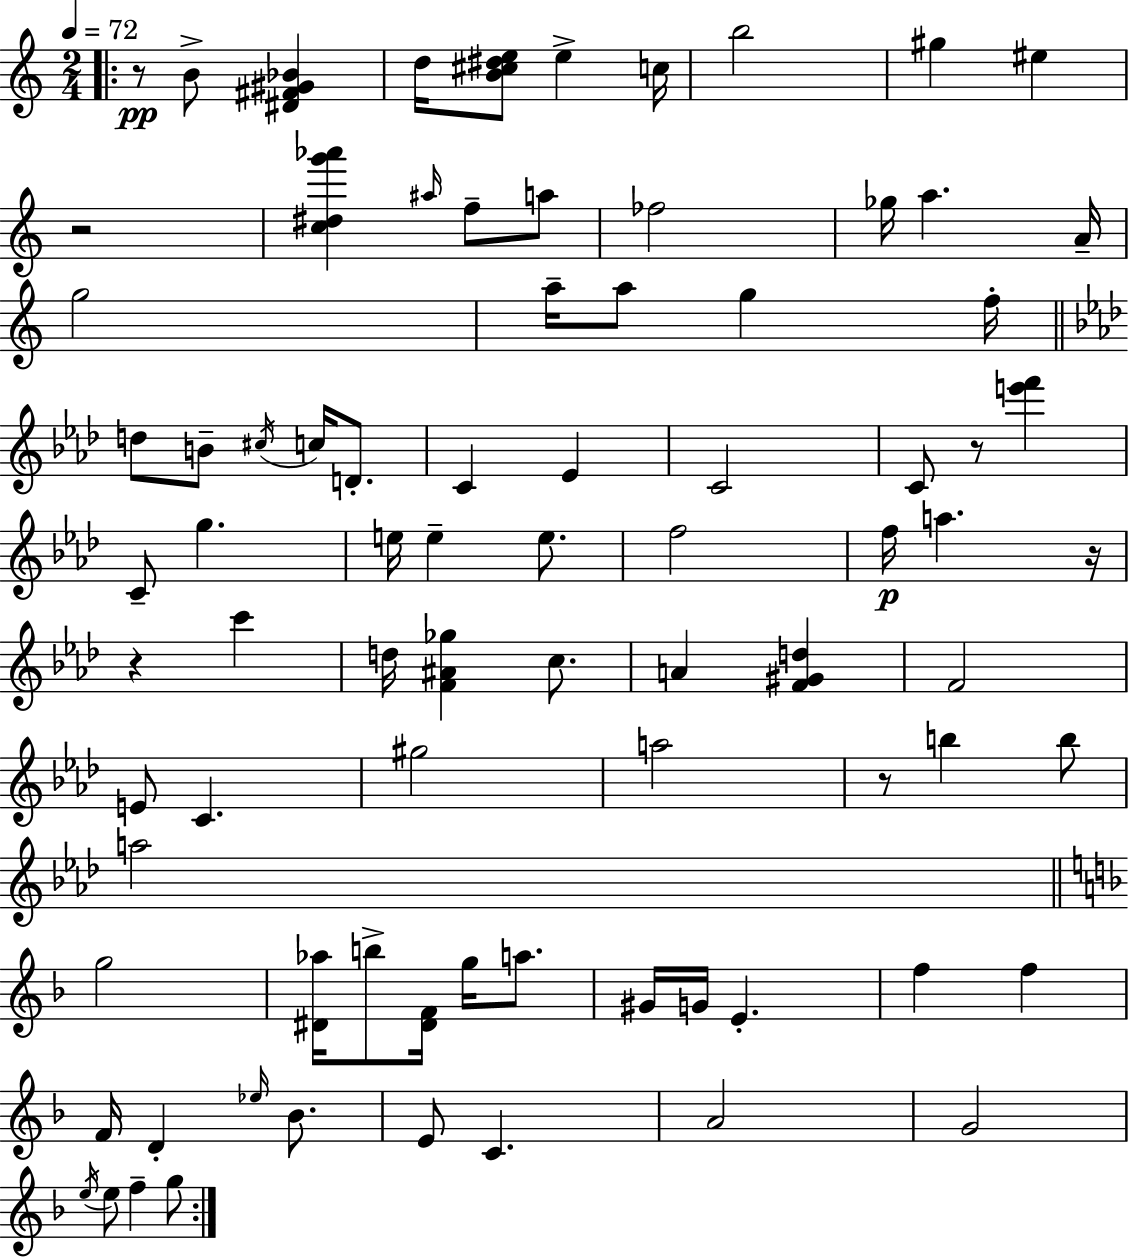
R/e B4/e [D#4,F#4,G#4,Bb4]/q D5/s [B4,C#5,D#5,E5]/e E5/q C5/s B5/h G#5/q E#5/q R/h [C5,D#5,G6,Ab6]/q {A#5/s} F5/e A5/e Fb5/h Gb5/s A5/q. A4/s G5/h A5/s A5/e G5/q F5/s D5/e B4/e {C#5/s} C5/s D4/e. C4/q Eb4/q C4/h C4/e R/e [E6,F6]/q C4/e G5/q. E5/s E5/q E5/e. F5/h F5/s A5/q. R/s R/q C6/q D5/s [F4,A#4,Gb5]/q C5/e. A4/q [F4,G#4,D5]/q F4/h E4/e C4/q. G#5/h A5/h R/e B5/q B5/e A5/h G5/h [D#4,Ab5]/s B5/e [D#4,F4]/s G5/s A5/e. G#4/s G4/s E4/q. F5/q F5/q F4/s D4/q {Eb5/s} Bb4/e. E4/e C4/q. A4/h G4/h {E5/s} E5/e F5/q G5/e